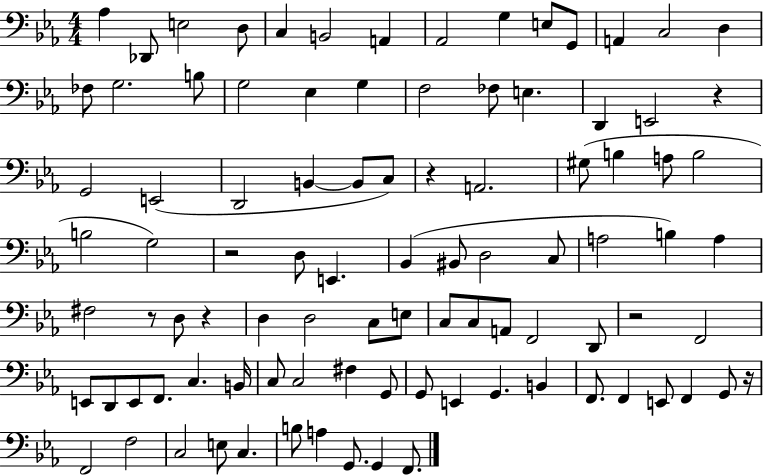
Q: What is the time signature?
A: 4/4